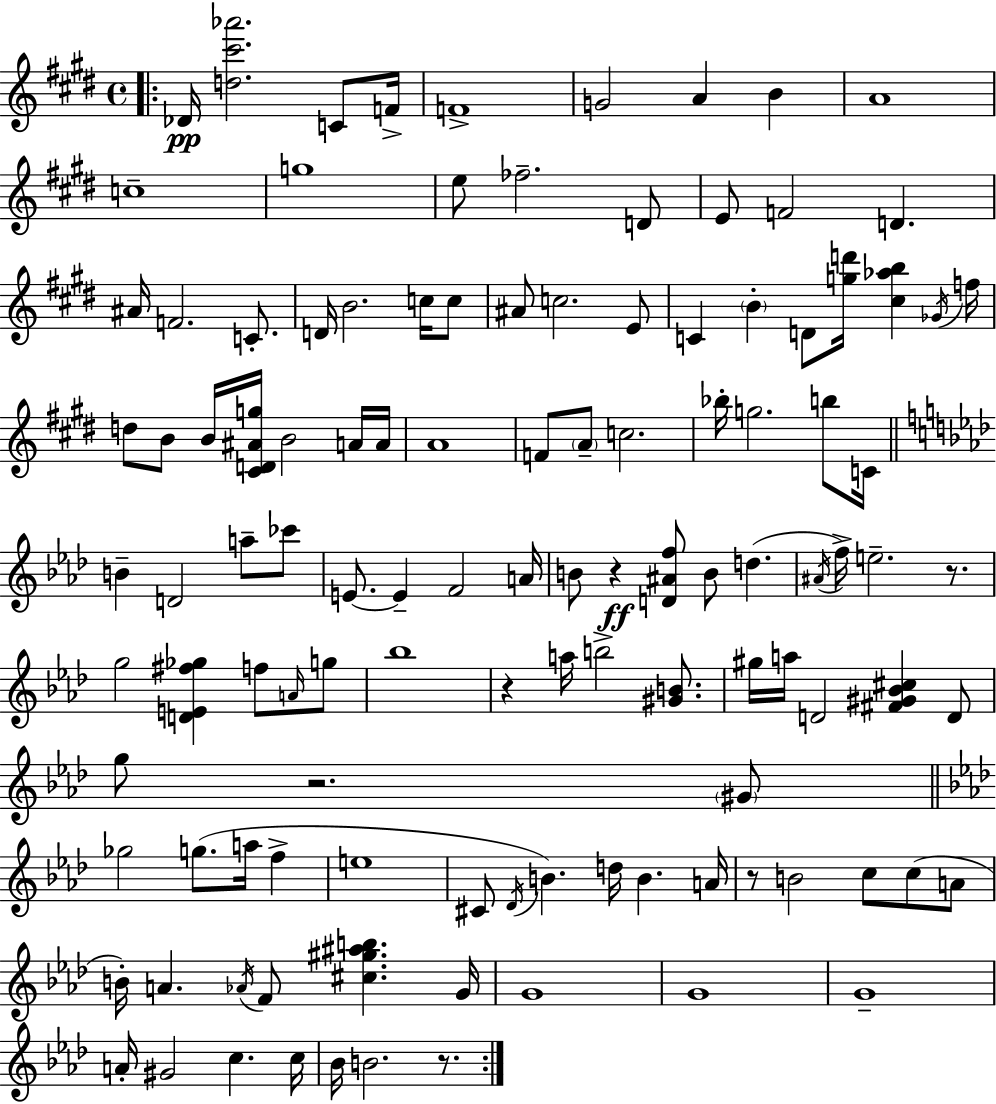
Db4/s [D5,C#6,Ab6]/h. C4/e F4/s F4/w G4/h A4/q B4/q A4/w C5/w G5/w E5/e Fb5/h. D4/e E4/e F4/h D4/q. A#4/s F4/h. C4/e. D4/s B4/h. C5/s C5/e A#4/e C5/h. E4/e C4/q B4/q D4/e [G5,D6]/s [C#5,Ab5,B5]/q {Gb4/s} F5/s D5/e B4/e B4/s [C#4,D4,A#4,G5]/s B4/h A4/s A4/s A4/w F4/e A4/e C5/h. Bb5/s G5/h. B5/e C4/s B4/q D4/h A5/e Cb6/e E4/e. E4/q F4/h A4/s B4/e R/q [D4,A#4,F5]/e B4/e D5/q. {A#4/s} F5/s E5/h. R/e. G5/h [D4,E4,F#5,Gb5]/q F5/e {A4/s} G5/e Bb5/w R/q A5/s B5/h [G#4,B4]/e. G#5/s A5/s D4/h [F#4,G#4,Bb4,C#5]/q D4/e G5/e R/h. G#4/e Gb5/h G5/e. A5/s F5/q E5/w C#4/e {Db4/s} B4/q. D5/s B4/q. A4/s R/e B4/h C5/e C5/e A4/e B4/s A4/q. {Ab4/s} F4/e [C#5,G#5,A#5,B5]/q. G4/s G4/w G4/w G4/w A4/s G#4/h C5/q. C5/s Bb4/s B4/h. R/e.